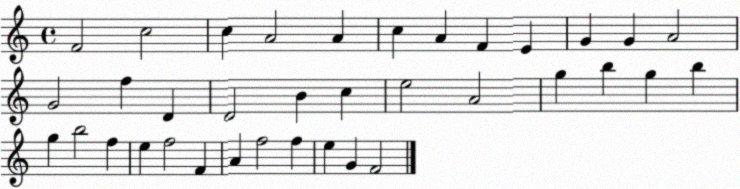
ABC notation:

X:1
T:
M:C
L:1/8
K:C
F4 c4 | c2 A4 A2 | c2 A2 F2 E2 | G2 G2 A4 |
G4 f2 D2 | D4 B2 c2 | e4 A4 | g2 b2 g2 b2 |
g2 b4 f2 | e2 f4 F2 | A2 f4 f2 | e2 G2 F4 |]